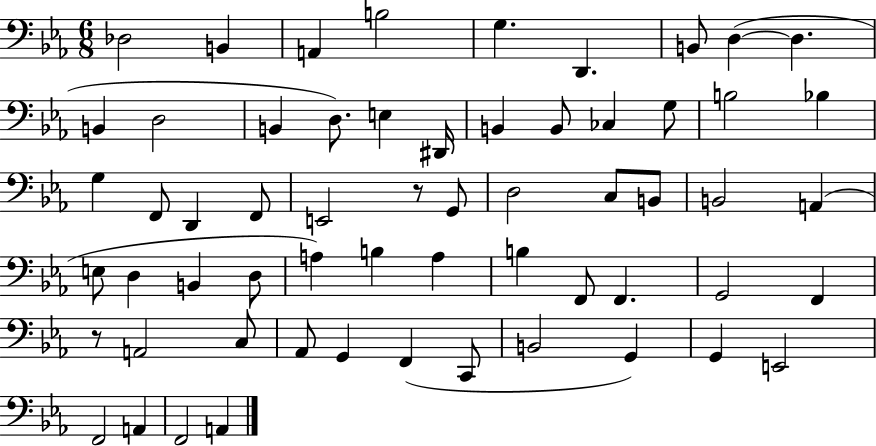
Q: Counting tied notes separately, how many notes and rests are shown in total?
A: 60